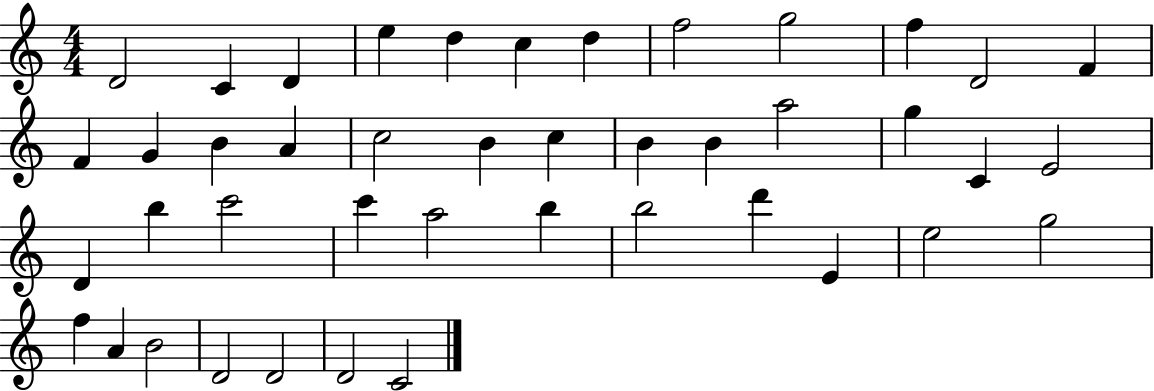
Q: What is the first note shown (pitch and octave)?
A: D4